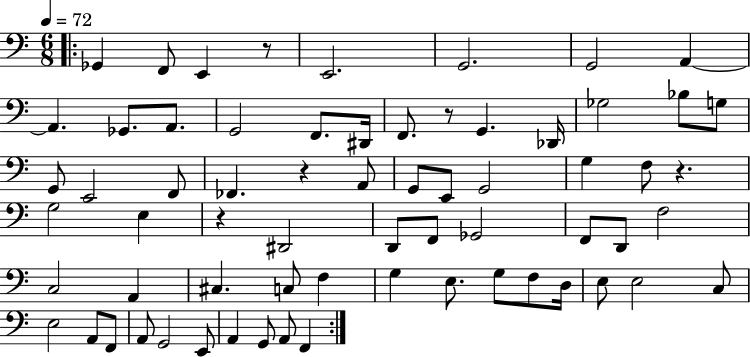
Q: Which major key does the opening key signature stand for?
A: C major